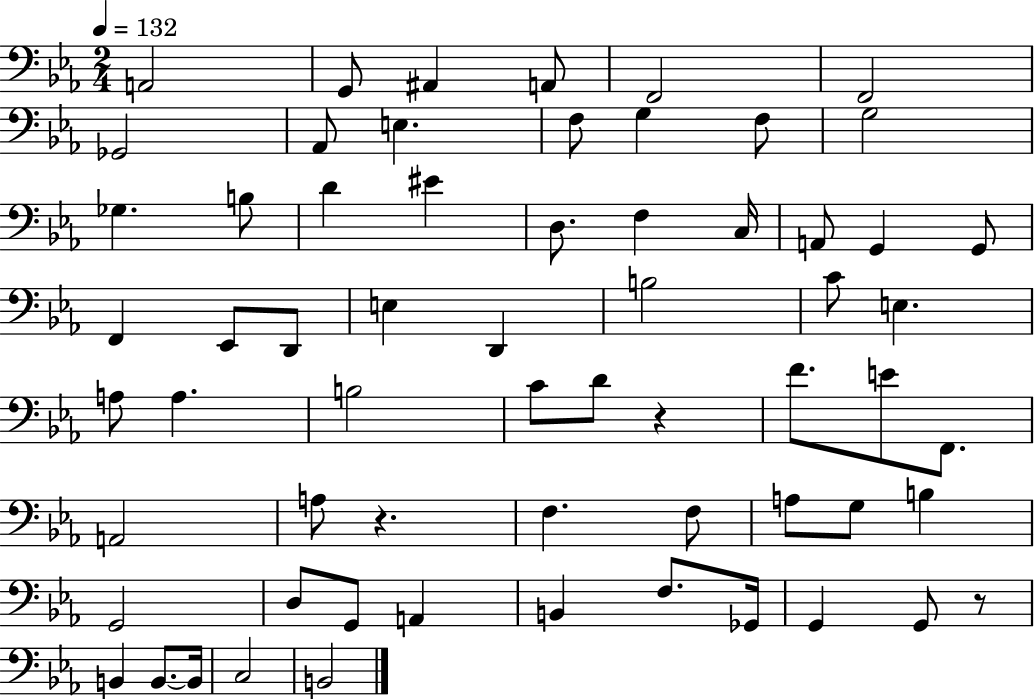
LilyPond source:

{
  \clef bass
  \numericTimeSignature
  \time 2/4
  \key ees \major
  \tempo 4 = 132
  a,2 | g,8 ais,4 a,8 | f,2 | f,2 | \break ges,2 | aes,8 e4. | f8 g4 f8 | g2 | \break ges4. b8 | d'4 eis'4 | d8. f4 c16 | a,8 g,4 g,8 | \break f,4 ees,8 d,8 | e4 d,4 | b2 | c'8 e4. | \break a8 a4. | b2 | c'8 d'8 r4 | f'8. e'8 f,8. | \break a,2 | a8 r4. | f4. f8 | a8 g8 b4 | \break g,2 | d8 g,8 a,4 | b,4 f8. ges,16 | g,4 g,8 r8 | \break b,4 b,8.~ b,16 | c2 | b,2 | \bar "|."
}